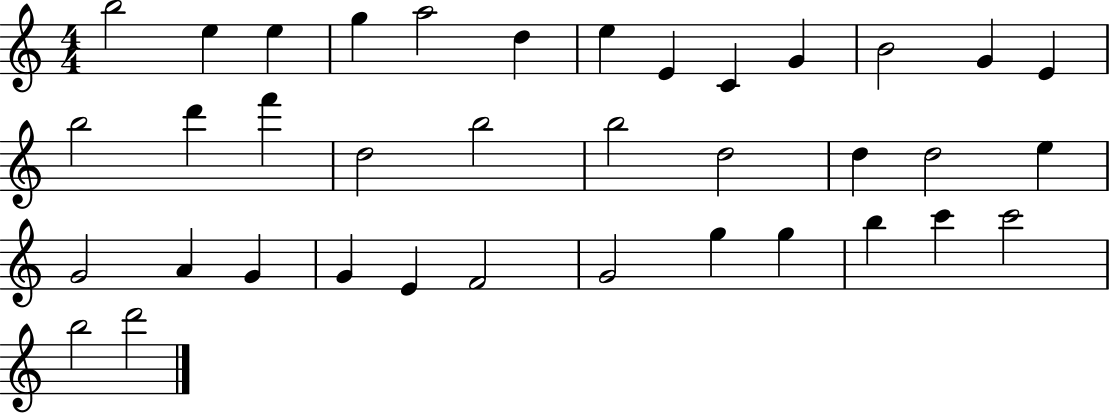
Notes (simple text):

B5/h E5/q E5/q G5/q A5/h D5/q E5/q E4/q C4/q G4/q B4/h G4/q E4/q B5/h D6/q F6/q D5/h B5/h B5/h D5/h D5/q D5/h E5/q G4/h A4/q G4/q G4/q E4/q F4/h G4/h G5/q G5/q B5/q C6/q C6/h B5/h D6/h